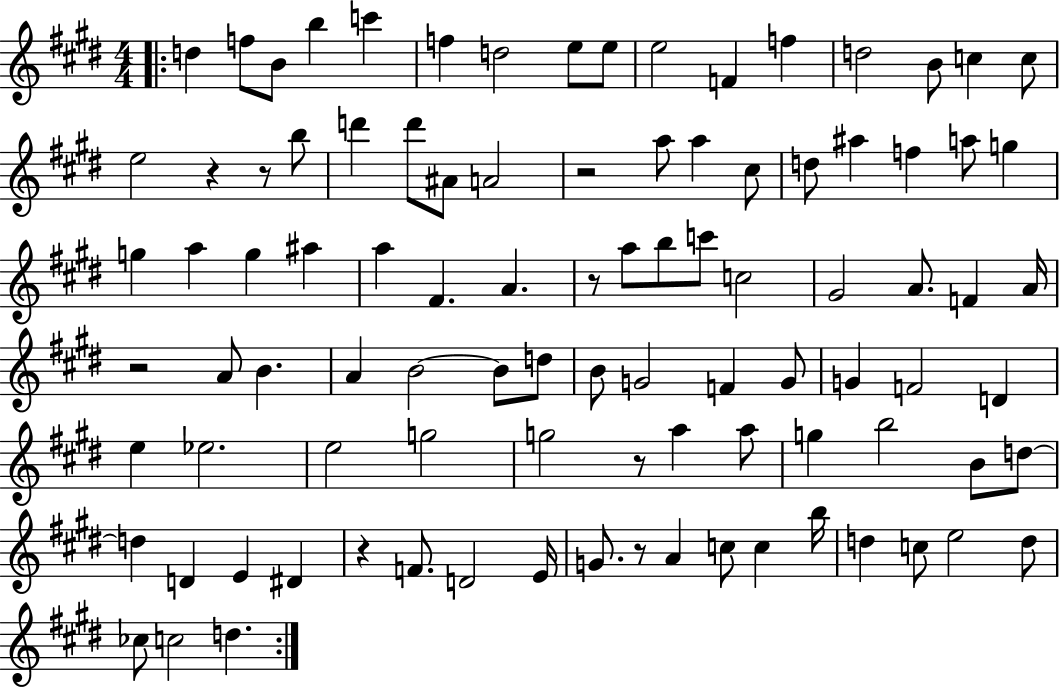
X:1
T:
M:4/4
L:1/8
K:E
|: =d2 =f B b2 =c'2 | =f2 =d4 e e | e4 =F2 =f2 | =d4 B =c2 =c |
e4 z2 z b | =d'2 =d' ^A =A4 | z4 a a2 c | =d ^a2 =f2 =a =g2 |
=g2 a2 =g2 ^a2 | a2 F3 A3 | z a b =c' =c4 | G4 A3/2 =F2 A/2 |
z4 A B3 | A2 B4- B =d | B =G4 =F2 =G | =G2 =F4 =D2 |
e2 _e6 | e4 =g4 | =g4 z a2 a | =g2 b4 B =d- |
=d2 =D2 E2 ^D2 | z2 =F3/2 =D4 E/2 | =G3/2 z A2 =c =c2 b/2 | =d2 =c e4 =d |
_c =c4 =d3 :|